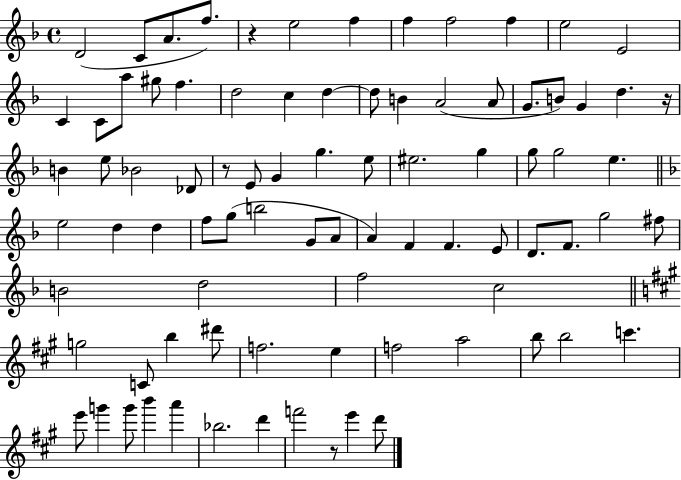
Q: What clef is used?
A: treble